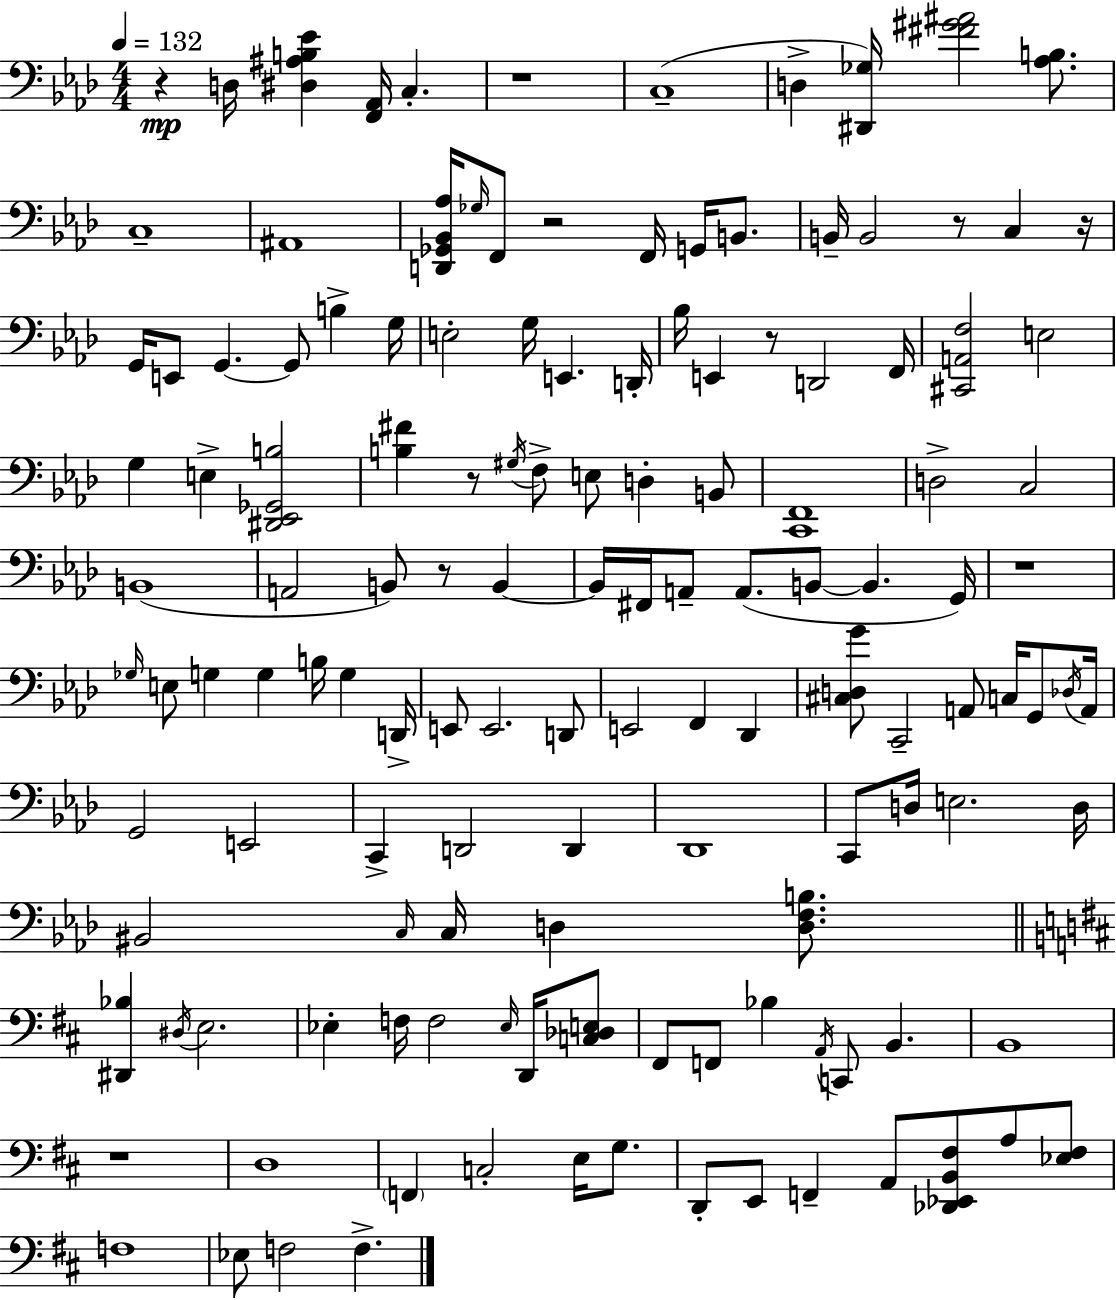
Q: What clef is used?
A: bass